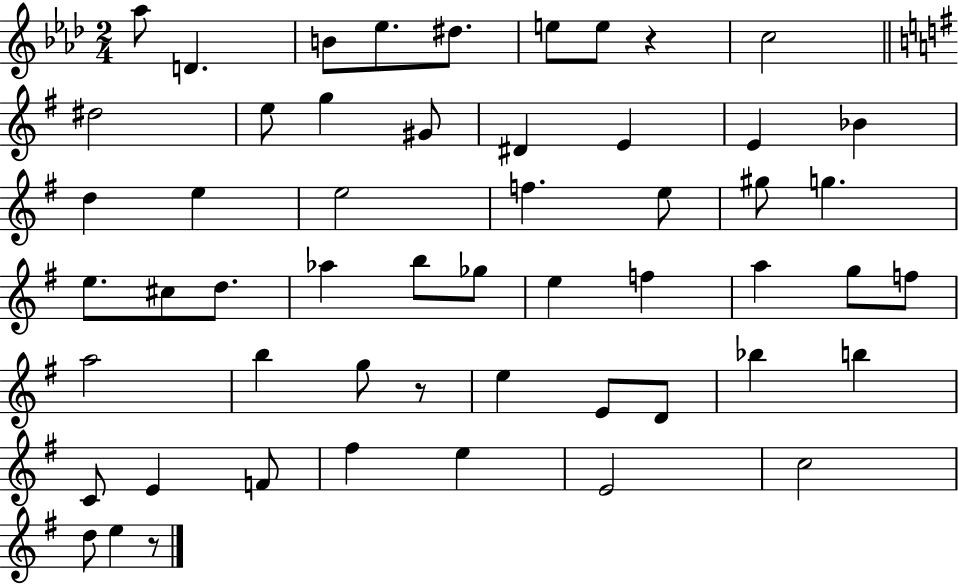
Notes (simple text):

Ab5/e D4/q. B4/e Eb5/e. D#5/e. E5/e E5/e R/q C5/h D#5/h E5/e G5/q G#4/e D#4/q E4/q E4/q Bb4/q D5/q E5/q E5/h F5/q. E5/e G#5/e G5/q. E5/e. C#5/e D5/e. Ab5/q B5/e Gb5/e E5/q F5/q A5/q G5/e F5/e A5/h B5/q G5/e R/e E5/q E4/e D4/e Bb5/q B5/q C4/e E4/q F4/e F#5/q E5/q E4/h C5/h D5/e E5/q R/e